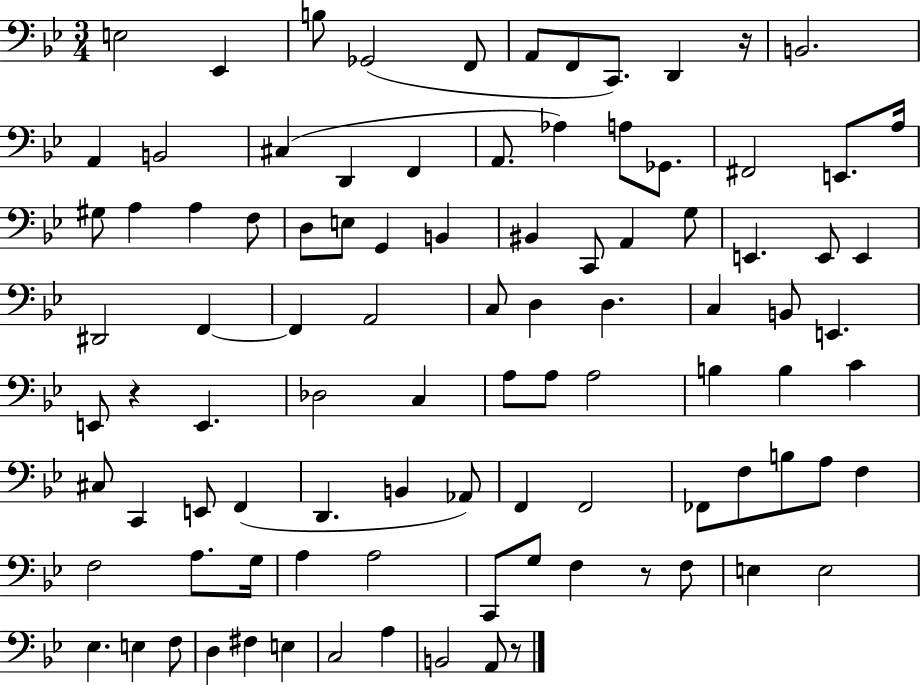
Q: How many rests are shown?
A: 4